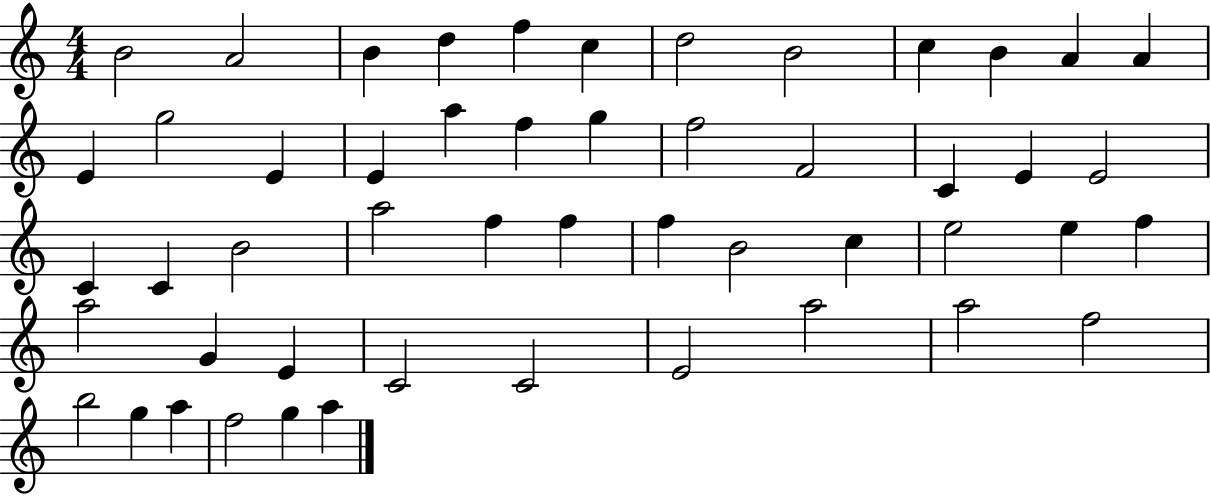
X:1
T:
M:4/4
L:1/8
K:C
B4 A4 | B2 d2 f2 c2 | d4 B4 | c2 B2 A2 A2 |
E2 g4 E2 | E2 a2 f2 g2 | f4 F4 | C2 E2 E4 |
C2 C2 B4 | a4 f2 f2 | f2 B4 c2 | e4 e2 f2 |
a4 G2 E2 | C4 C4 | E4 a4 | a4 f4 |
b4 g2 a2 | f4 g2 a2 |]